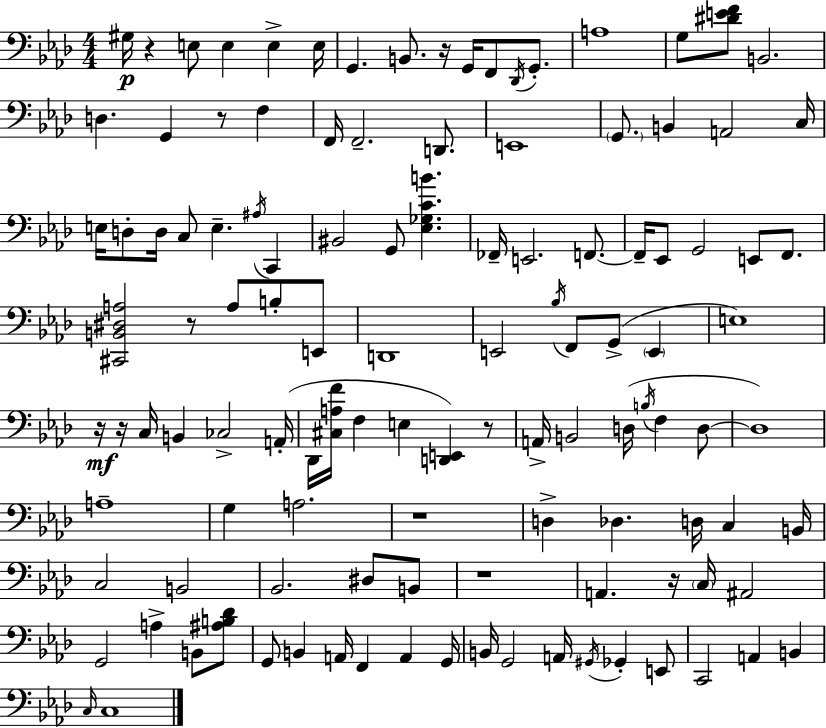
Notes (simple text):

G#3/s R/q E3/e E3/q E3/q E3/s G2/q. B2/e. R/s G2/s F2/e {Db2/s} G2/e. A3/w G3/e [D#4,E4,F4]/e B2/h. D3/q. G2/q R/e F3/q F2/s F2/h. D2/e. E2/w G2/e. B2/q A2/h C3/s E3/s D3/e D3/s C3/e E3/q. {A#3/s} C2/q B#2/h G2/e [Eb3,Gb3,C4,B4]/q. Fb2/s E2/h. F2/e. F2/s Eb2/e G2/h E2/e F2/e. [C#2,B2,D#3,A3]/h R/e A3/e B3/e E2/e D2/w E2/h {Bb3/s} F2/e G2/e E2/q E3/w R/s R/s C3/s B2/q Cb3/h A2/s Db2/s [C#3,A3,F4]/s F3/q E3/q [D2,E2]/q R/e A2/s B2/h D3/s {B3/s} F3/q D3/e D3/w A3/w G3/q A3/h. R/w D3/q Db3/q. D3/s C3/q B2/s C3/h B2/h Bb2/h. D#3/e B2/e R/w A2/q. R/s C3/s A#2/h G2/h A3/q B2/e [A#3,B3,Db4]/e G2/e B2/q A2/s F2/q A2/q G2/s B2/s G2/h A2/s {G#2/s} Gb2/q E2/e C2/h A2/q B2/q {C3/s} C3/w